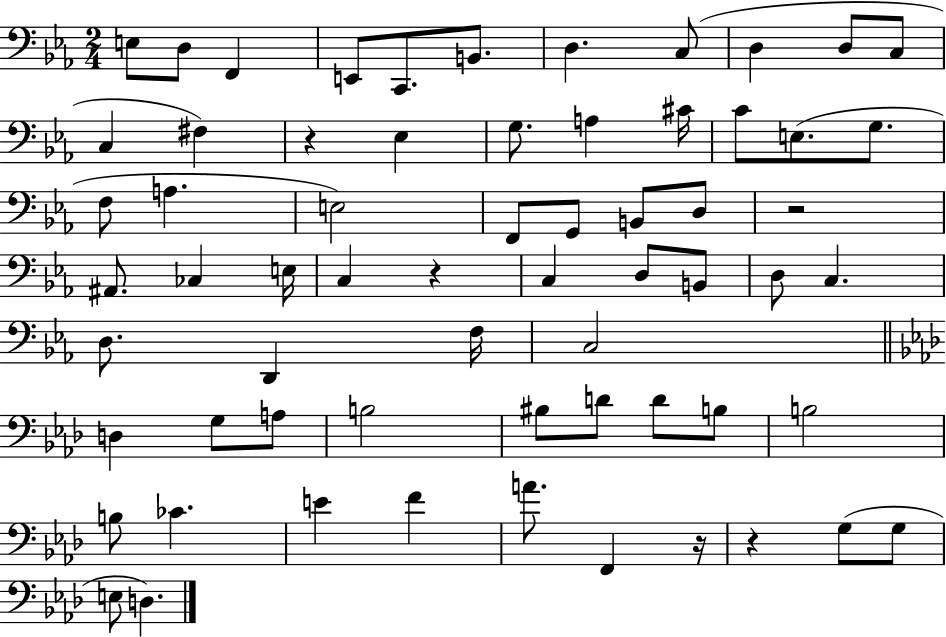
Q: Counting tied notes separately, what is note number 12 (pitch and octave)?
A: C3